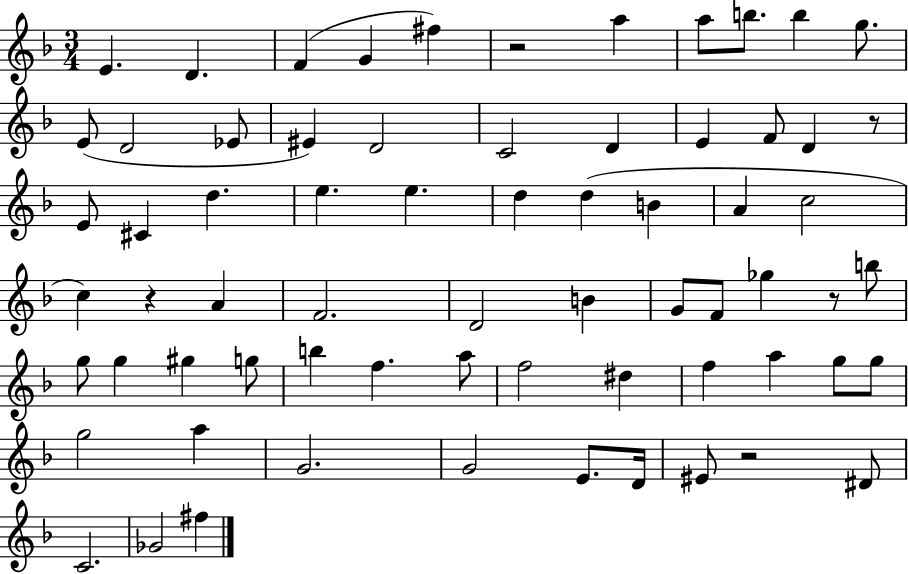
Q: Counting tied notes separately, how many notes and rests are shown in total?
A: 68